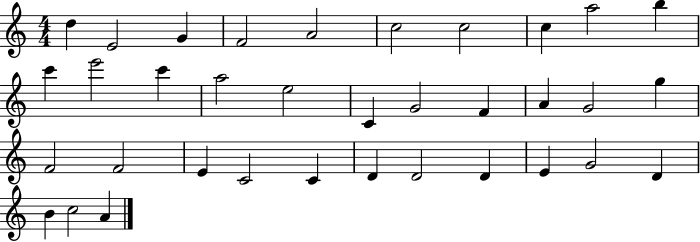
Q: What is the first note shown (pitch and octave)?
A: D5